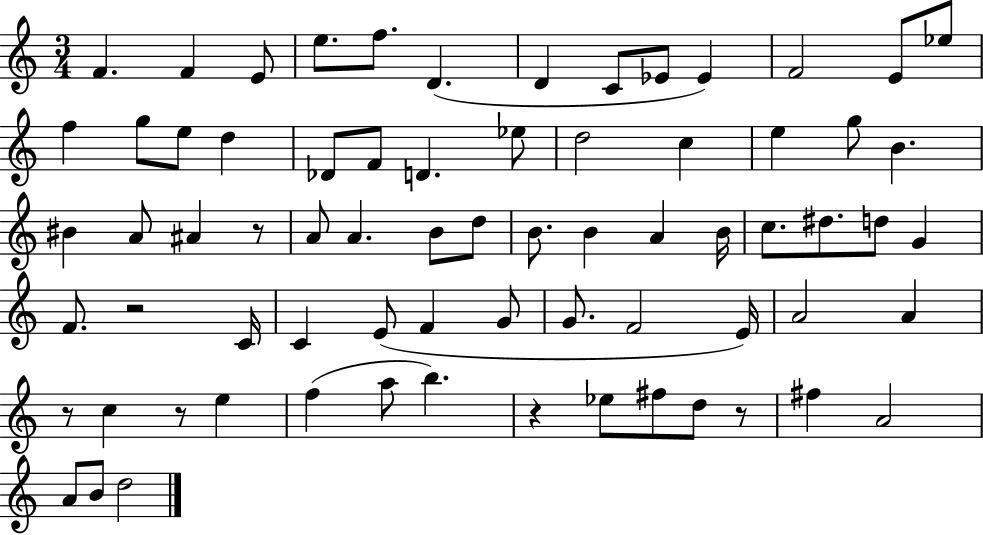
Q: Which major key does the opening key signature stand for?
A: C major